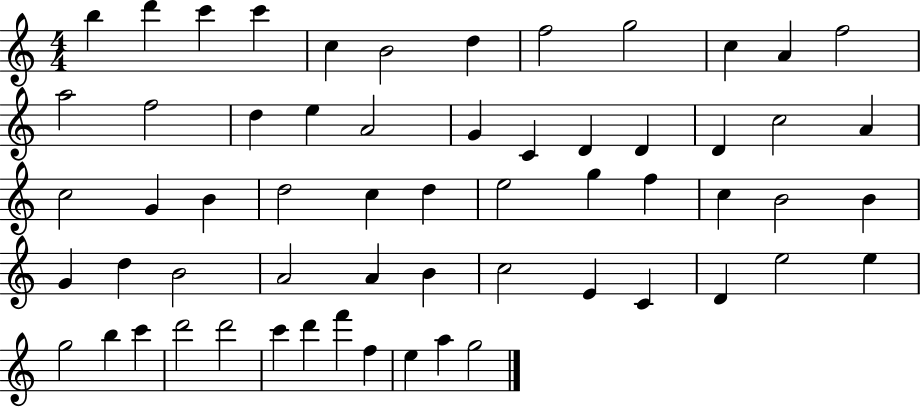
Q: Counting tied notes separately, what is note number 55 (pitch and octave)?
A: D6